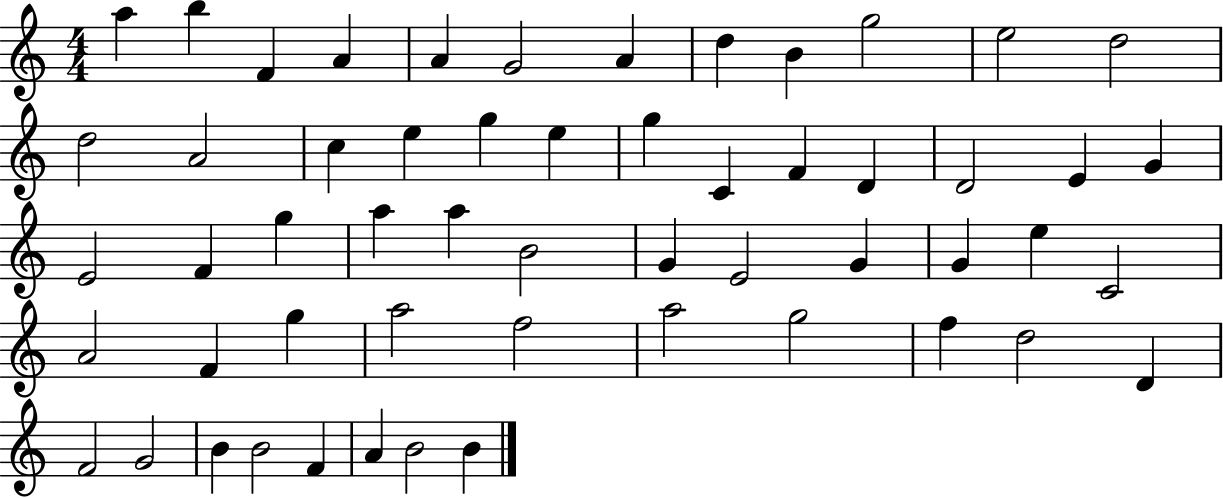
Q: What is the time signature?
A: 4/4